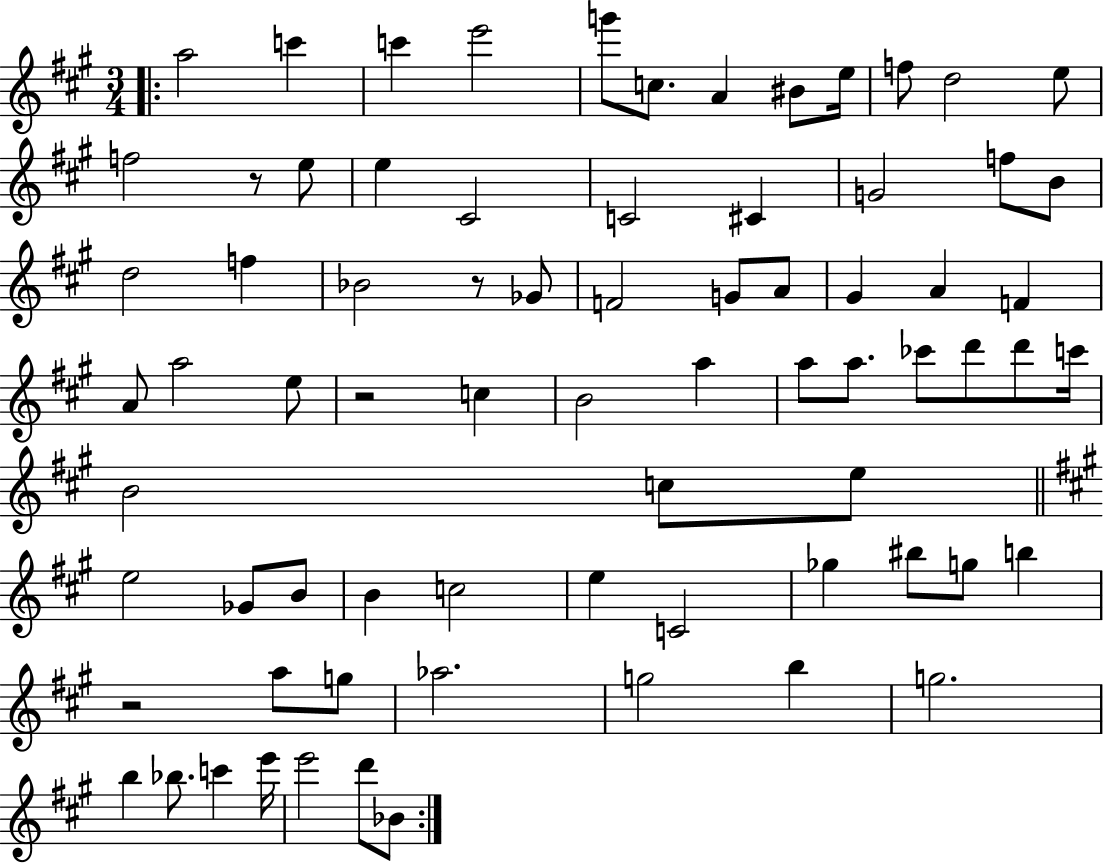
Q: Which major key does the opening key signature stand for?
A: A major